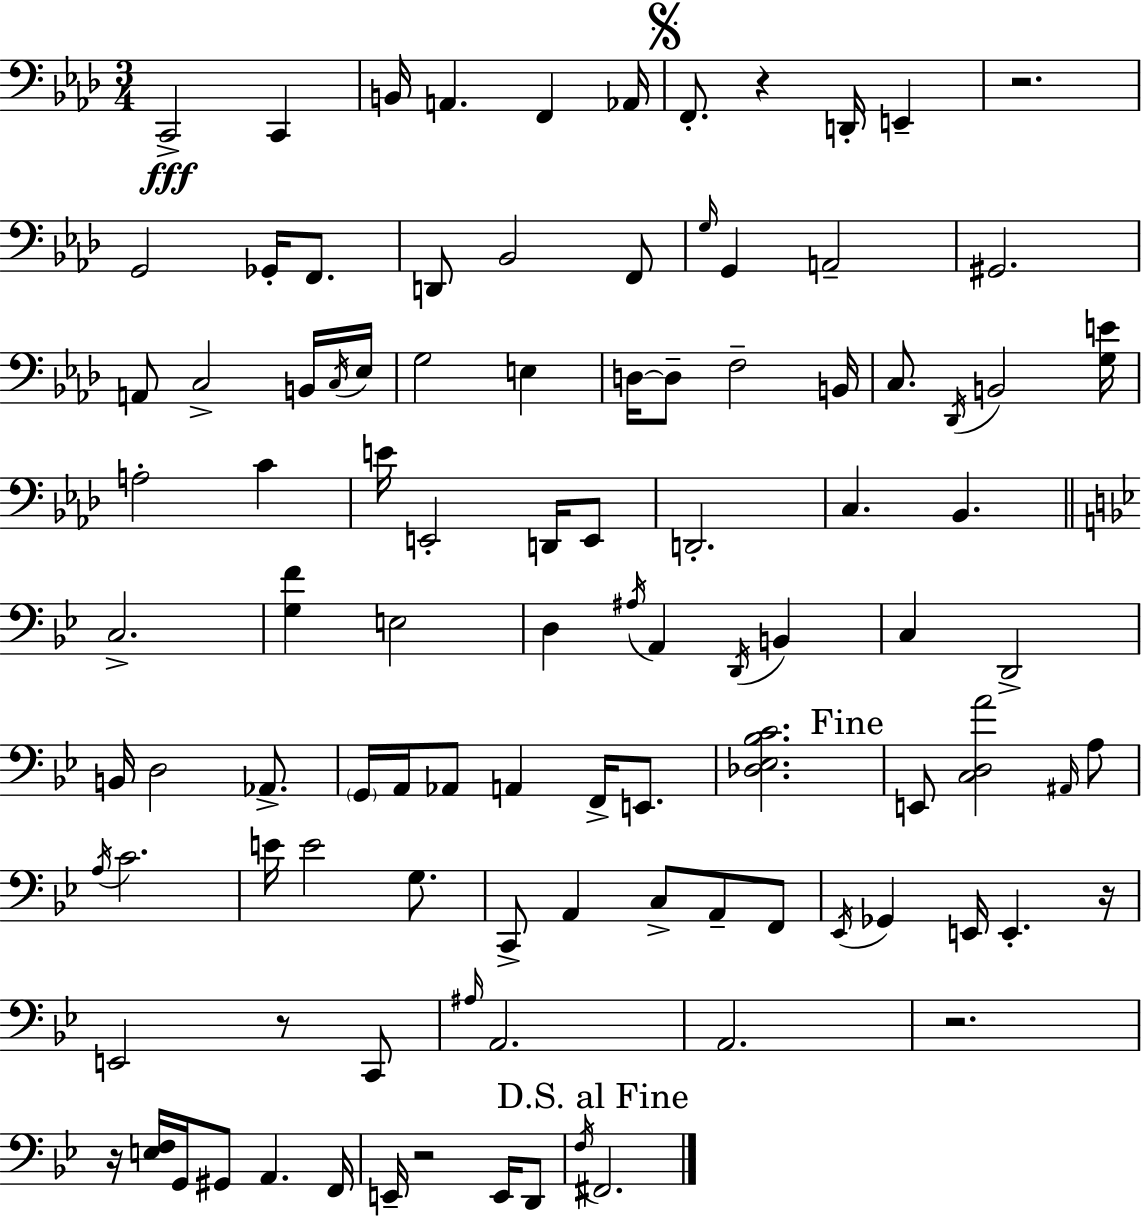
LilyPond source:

{
  \clef bass
  \numericTimeSignature
  \time 3/4
  \key aes \major
  c,2->\fff c,4 | b,16 a,4. f,4 aes,16 | \mark \markup { \musicglyph "scripts.segno" } f,8.-. r4 d,16-. e,4-- | r2. | \break g,2 ges,16-. f,8. | d,8 bes,2 f,8 | \grace { g16 } g,4 a,2-- | gis,2. | \break a,8 c2-> b,16 \acciaccatura { c16 } ees16 | g2 e4 | d16~ d8-- f2-- b,16 | c8. \acciaccatura { des,16 } b,2 <g e'>16 | \break a2-. c'4 | e'16 e,2-. d,16 e,8 | d,2.-. | c4. bes,4. | \break \bar "||" \break \key g \minor c2.-> | <g f'>4 e2 | d4 \acciaccatura { ais16 } a,4 \acciaccatura { d,16 } b,4 | c4 d,2-> | \break b,16 d2 aes,8.-> | \parenthesize g,16 a,16 aes,8 a,4 f,16-> e,8. | <des ees bes c'>2. | \once \override Score.RehearsalMark.break-visibility = #begin-of-line-invisible \once \override Score.RehearsalMark.self-alignment-X = #RIGHT \mark "Fine" e,8 <c d a'>2 \grace { ais,16 } a8 | \break \acciaccatura { a16 } c'2. | e'16 e'2 g8. | c,8-> a,4 c8-> a,8-- f,8 | \acciaccatura { ees,16 } ges,4 e,16 e,4.-. r16 | \break e,2 r8 c,8 | \grace { ais16 } a,2. | a,2. | r2. | \break r16 <e f>16 g,16 gis,8 a,4. f,16 | e,16-- r2 e,16 d,8 | \acciaccatura { f16 } fis,2. | \once \override Score.RehearsalMark.break-visibility = #begin-of-line-invisible \once \override Score.RehearsalMark.self-alignment-X = #RIGHT \mark "D.S. al Fine" \bar "|."
}